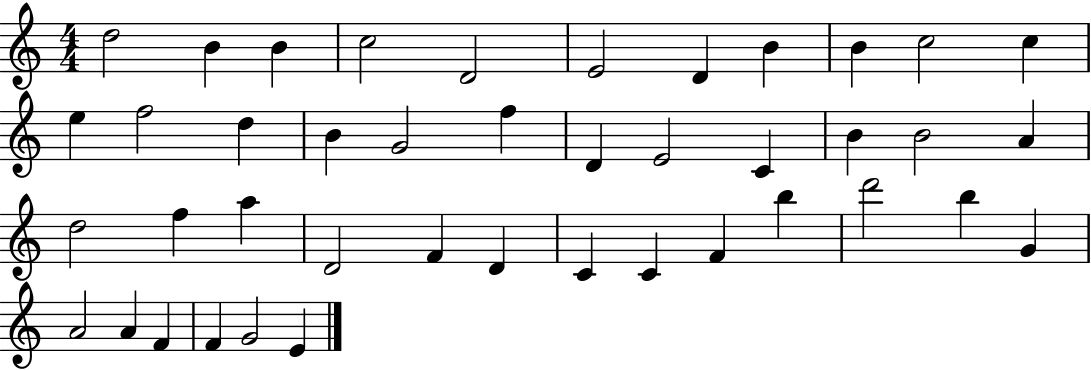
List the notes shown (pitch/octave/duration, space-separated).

D5/h B4/q B4/q C5/h D4/h E4/h D4/q B4/q B4/q C5/h C5/q E5/q F5/h D5/q B4/q G4/h F5/q D4/q E4/h C4/q B4/q B4/h A4/q D5/h F5/q A5/q D4/h F4/q D4/q C4/q C4/q F4/q B5/q D6/h B5/q G4/q A4/h A4/q F4/q F4/q G4/h E4/q